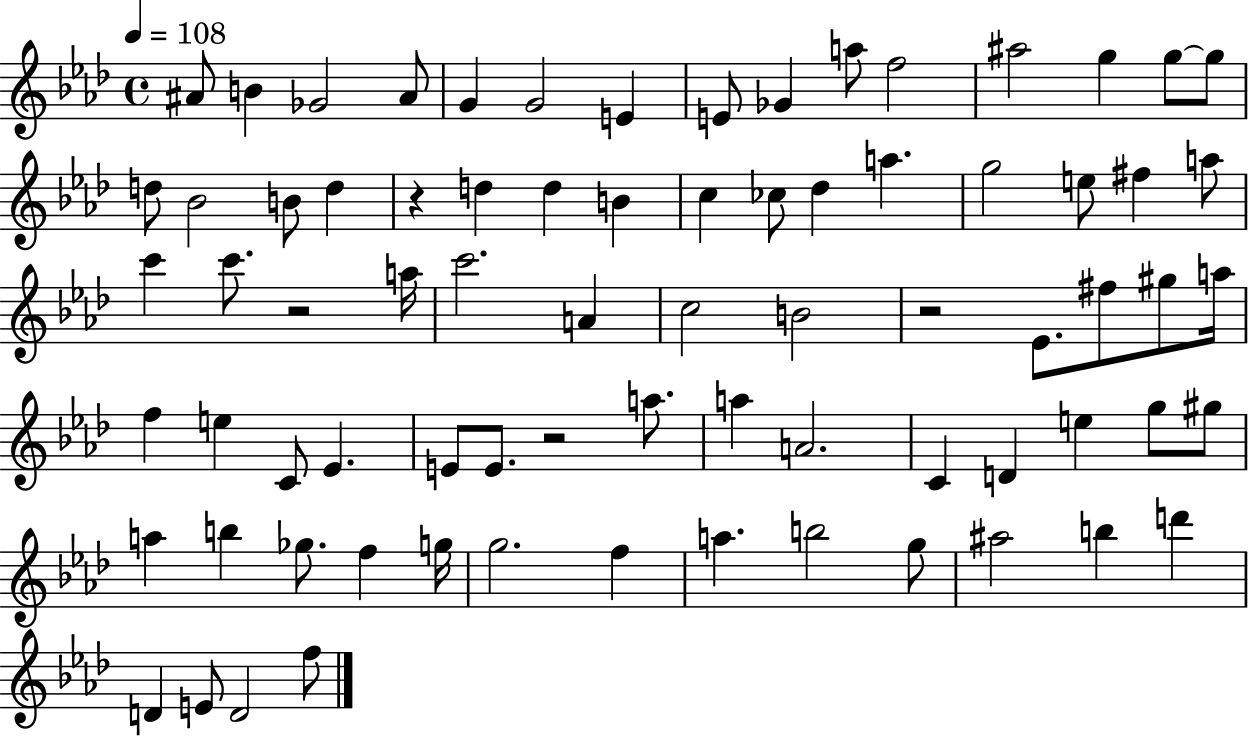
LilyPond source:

{
  \clef treble
  \time 4/4
  \defaultTimeSignature
  \key aes \major
  \tempo 4 = 108
  ais'8 b'4 ges'2 ais'8 | g'4 g'2 e'4 | e'8 ges'4 a''8 f''2 | ais''2 g''4 g''8~ g''8 | \break d''8 bes'2 b'8 d''4 | r4 d''4 d''4 b'4 | c''4 ces''8 des''4 a''4. | g''2 e''8 fis''4 a''8 | \break c'''4 c'''8. r2 a''16 | c'''2. a'4 | c''2 b'2 | r2 ees'8. fis''8 gis''8 a''16 | \break f''4 e''4 c'8 ees'4. | e'8 e'8. r2 a''8. | a''4 a'2. | c'4 d'4 e''4 g''8 gis''8 | \break a''4 b''4 ges''8. f''4 g''16 | g''2. f''4 | a''4. b''2 g''8 | ais''2 b''4 d'''4 | \break d'4 e'8 d'2 f''8 | \bar "|."
}